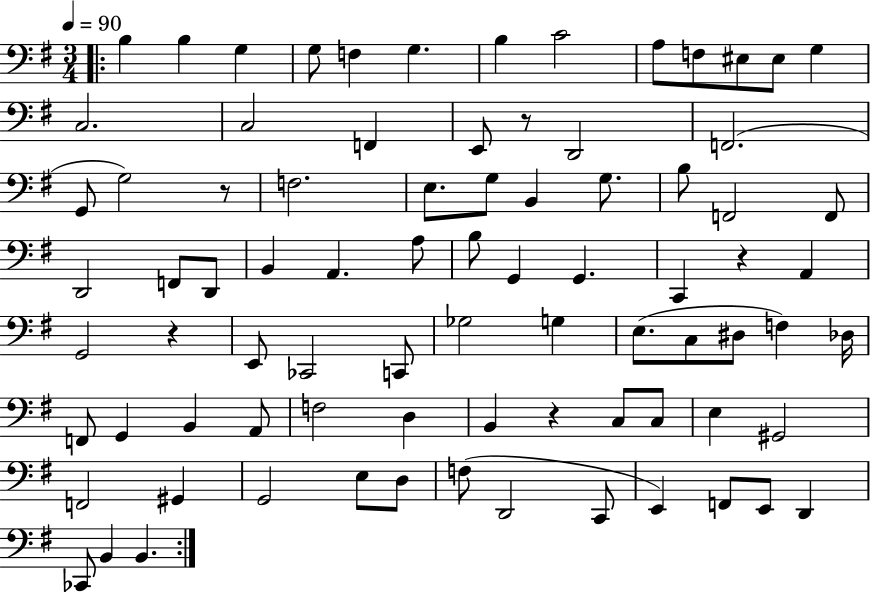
B3/q B3/q G3/q G3/e F3/q G3/q. B3/q C4/h A3/e F3/e E#3/e E#3/e G3/q C3/h. C3/h F2/q E2/e R/e D2/h F2/h. G2/e G3/h R/e F3/h. E3/e. G3/e B2/q G3/e. B3/e F2/h F2/e D2/h F2/e D2/e B2/q A2/q. A3/e B3/e G2/q G2/q. C2/q R/q A2/q G2/h R/q E2/e Cb2/h C2/e Gb3/h G3/q E3/e. C3/e D#3/e F3/q Db3/s F2/e G2/q B2/q A2/e F3/h D3/q B2/q R/q C3/e C3/e E3/q G#2/h F2/h G#2/q G2/h E3/e D3/e F3/e D2/h C2/e E2/q F2/e E2/e D2/q Cb2/e B2/q B2/q.